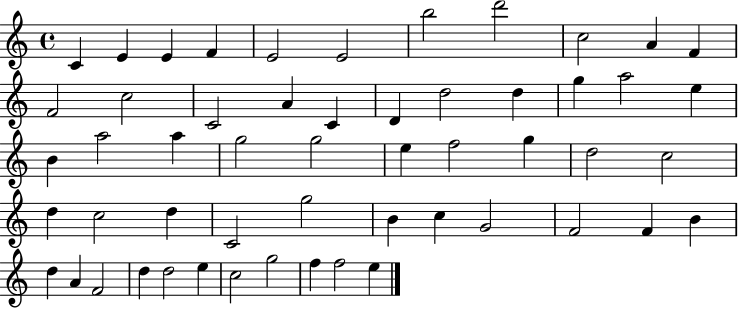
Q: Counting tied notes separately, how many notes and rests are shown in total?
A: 54